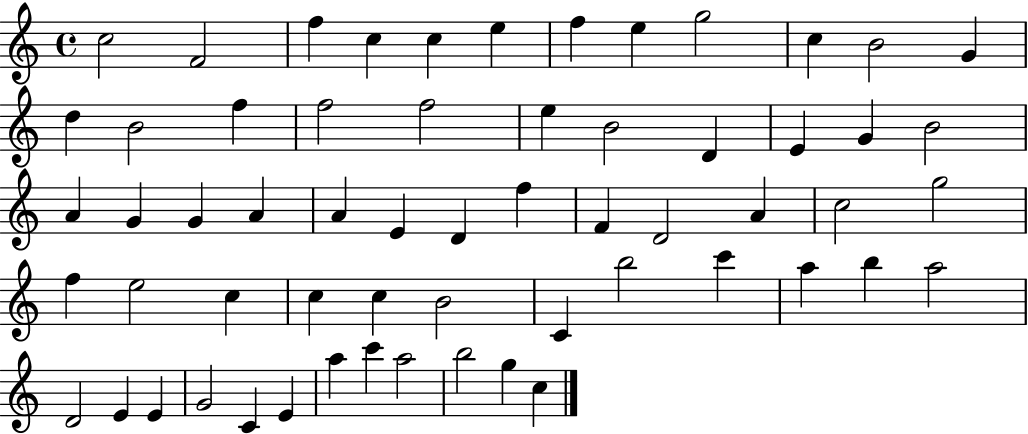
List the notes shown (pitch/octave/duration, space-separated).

C5/h F4/h F5/q C5/q C5/q E5/q F5/q E5/q G5/h C5/q B4/h G4/q D5/q B4/h F5/q F5/h F5/h E5/q B4/h D4/q E4/q G4/q B4/h A4/q G4/q G4/q A4/q A4/q E4/q D4/q F5/q F4/q D4/h A4/q C5/h G5/h F5/q E5/h C5/q C5/q C5/q B4/h C4/q B5/h C6/q A5/q B5/q A5/h D4/h E4/q E4/q G4/h C4/q E4/q A5/q C6/q A5/h B5/h G5/q C5/q